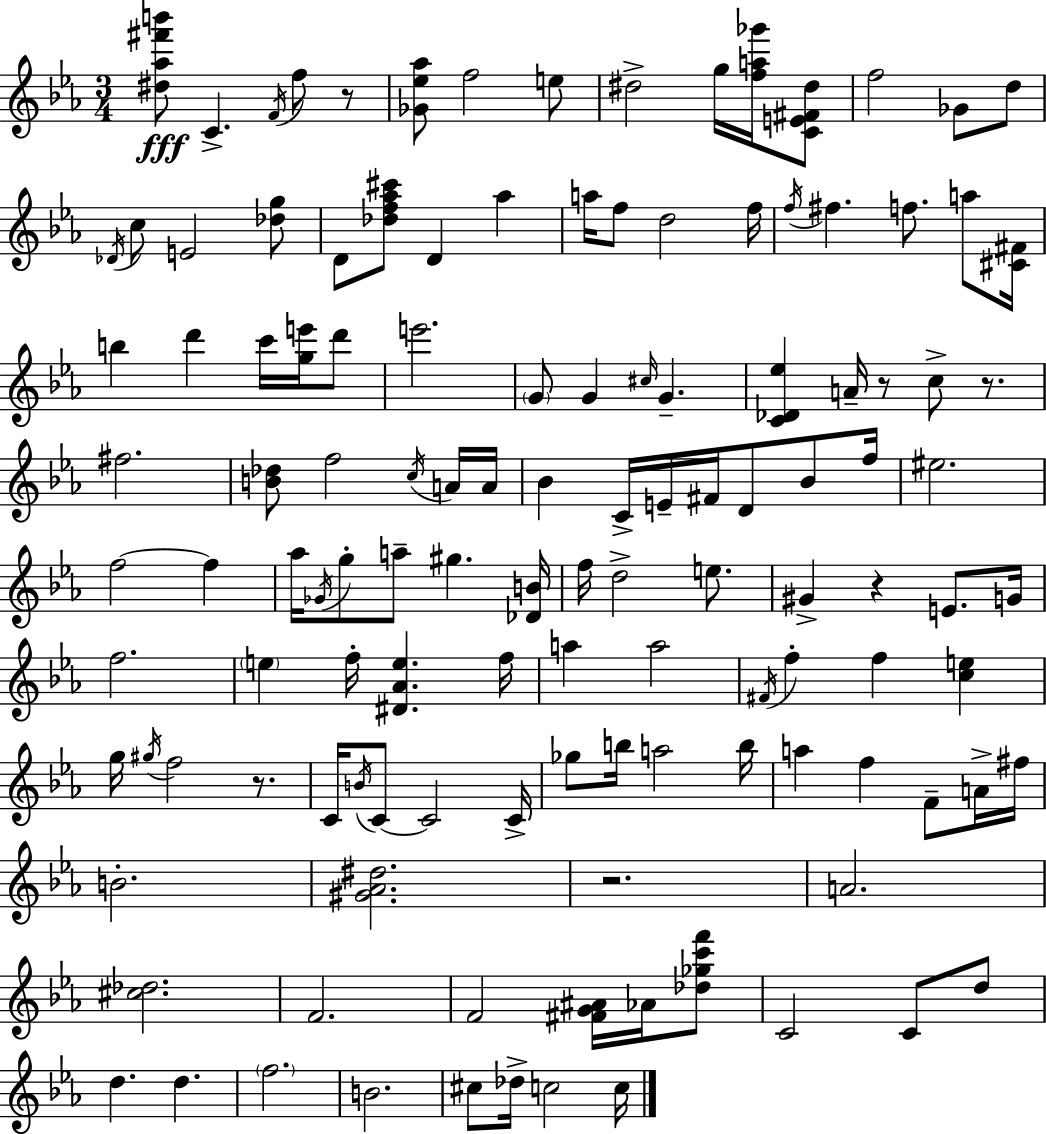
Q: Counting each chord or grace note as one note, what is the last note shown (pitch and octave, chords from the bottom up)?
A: C5